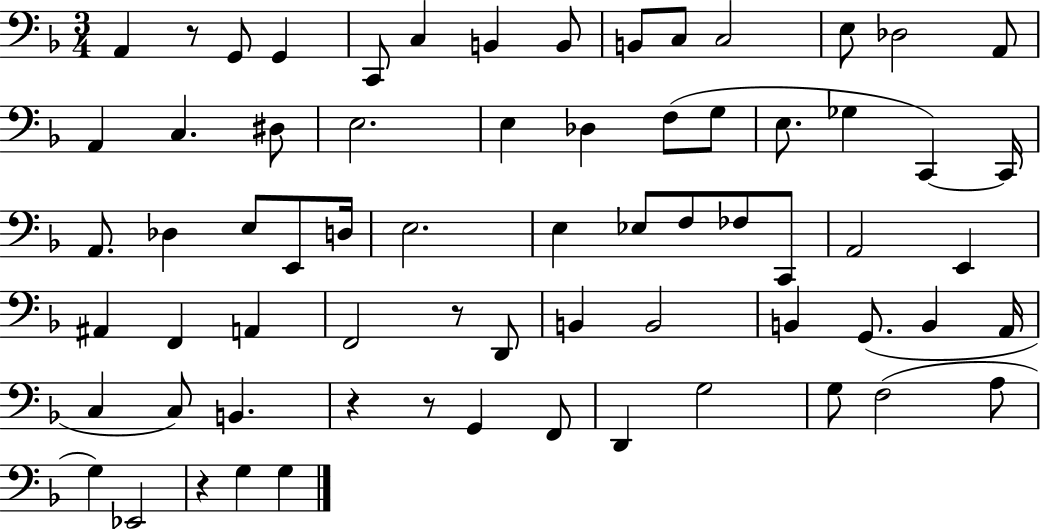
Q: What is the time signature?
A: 3/4